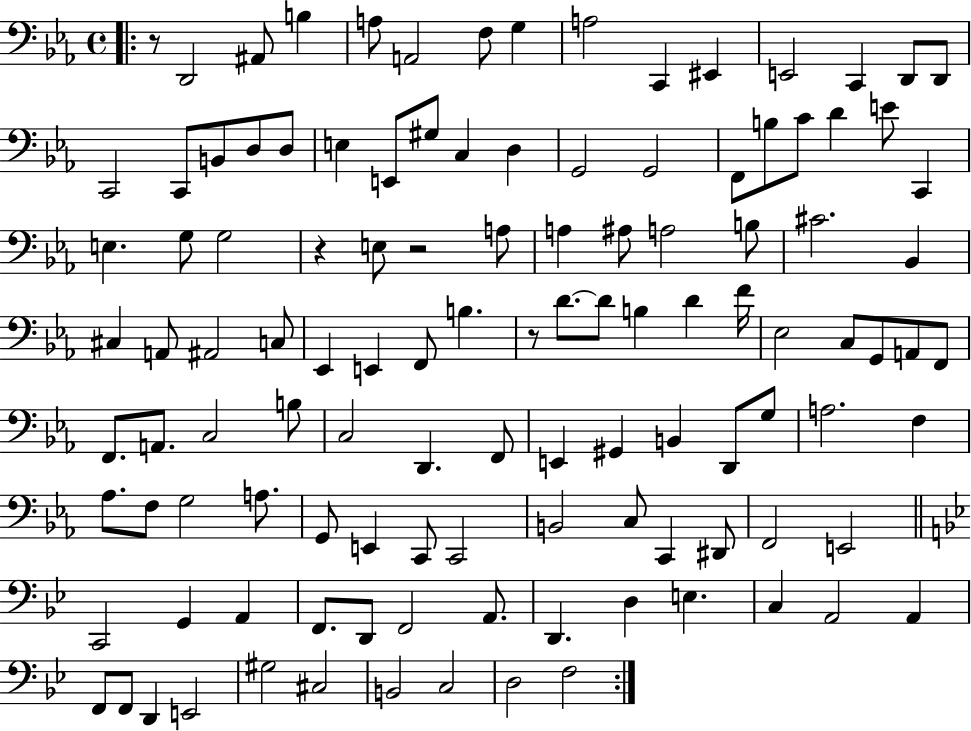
R/e D2/h A#2/e B3/q A3/e A2/h F3/e G3/q A3/h C2/q E#2/q E2/h C2/q D2/e D2/e C2/h C2/e B2/e D3/e D3/e E3/q E2/e G#3/e C3/q D3/q G2/h G2/h F2/e B3/e C4/e D4/q E4/e C2/q E3/q. G3/e G3/h R/q E3/e R/h A3/e A3/q A#3/e A3/h B3/e C#4/h. Bb2/q C#3/q A2/e A#2/h C3/e Eb2/q E2/q F2/e B3/q. R/e D4/e. D4/e B3/q D4/q F4/s Eb3/h C3/e G2/e A2/e F2/e F2/e. A2/e. C3/h B3/e C3/h D2/q. F2/e E2/q G#2/q B2/q D2/e G3/e A3/h. F3/q Ab3/e. F3/e G3/h A3/e. G2/e E2/q C2/e C2/h B2/h C3/e C2/q D#2/e F2/h E2/h C2/h G2/q A2/q F2/e. D2/e F2/h A2/e. D2/q. D3/q E3/q. C3/q A2/h A2/q F2/e F2/e D2/q E2/h G#3/h C#3/h B2/h C3/h D3/h F3/h